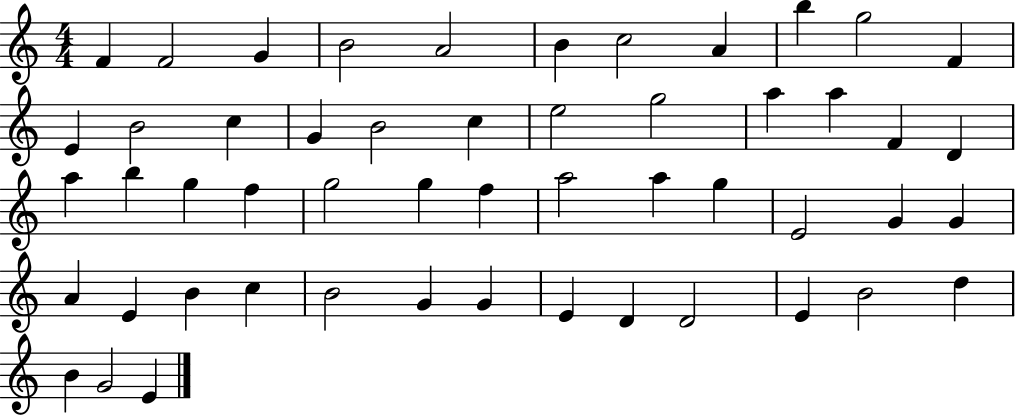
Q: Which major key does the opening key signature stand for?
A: C major